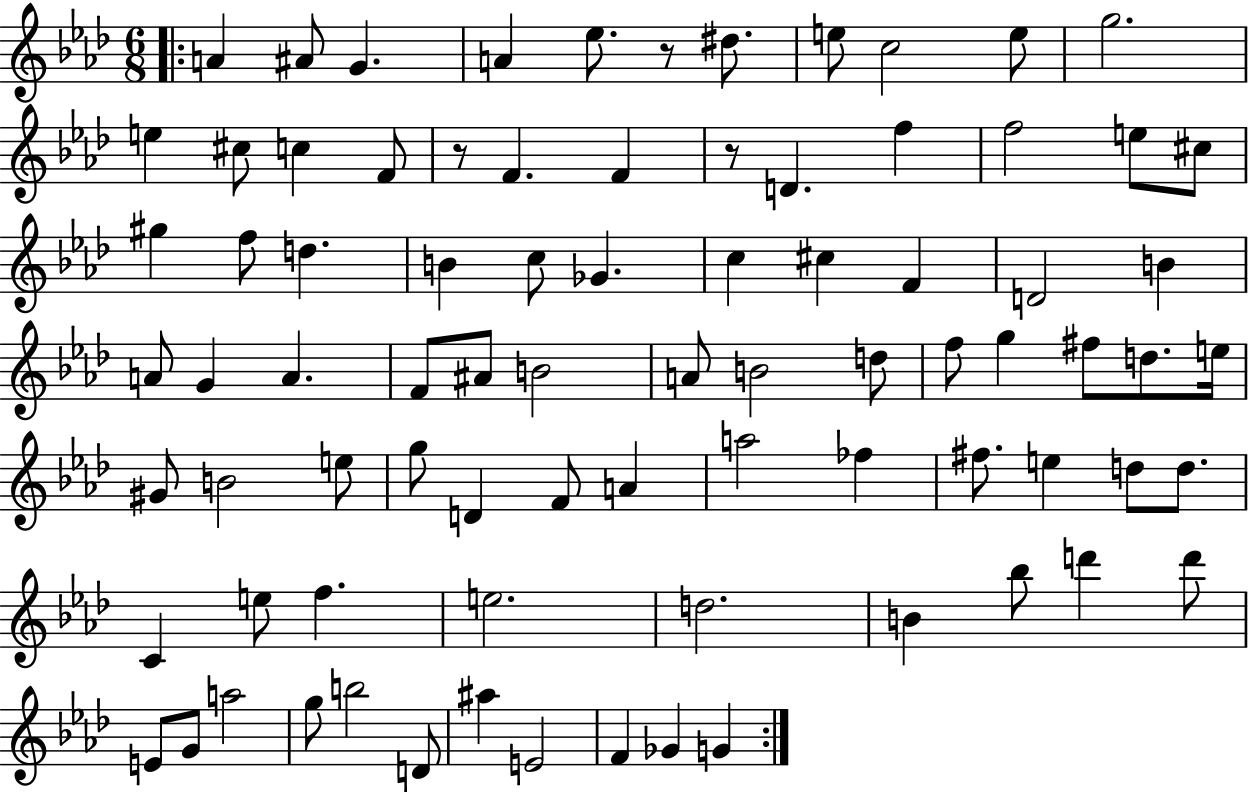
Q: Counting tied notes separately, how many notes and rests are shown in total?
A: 82